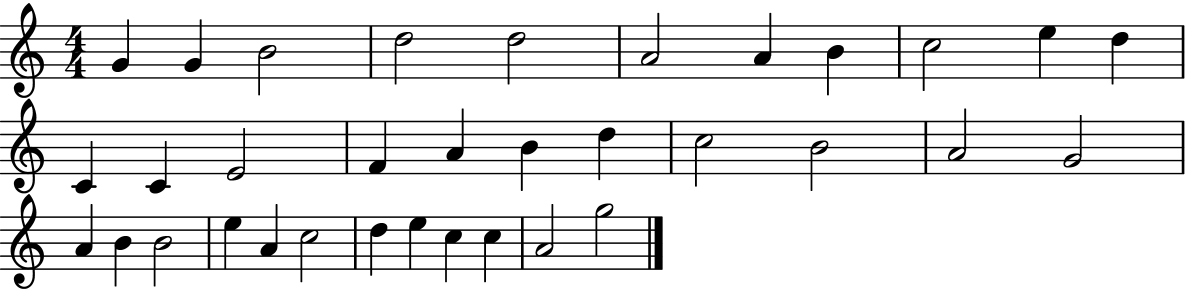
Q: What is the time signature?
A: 4/4